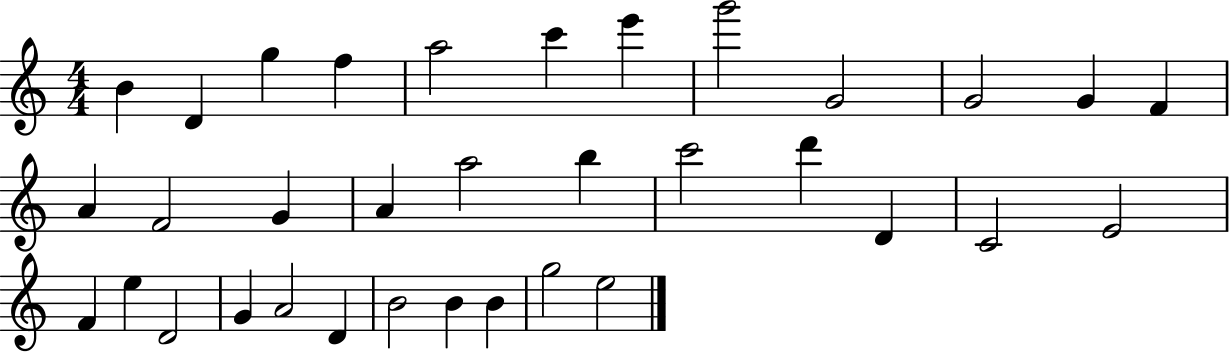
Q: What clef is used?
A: treble